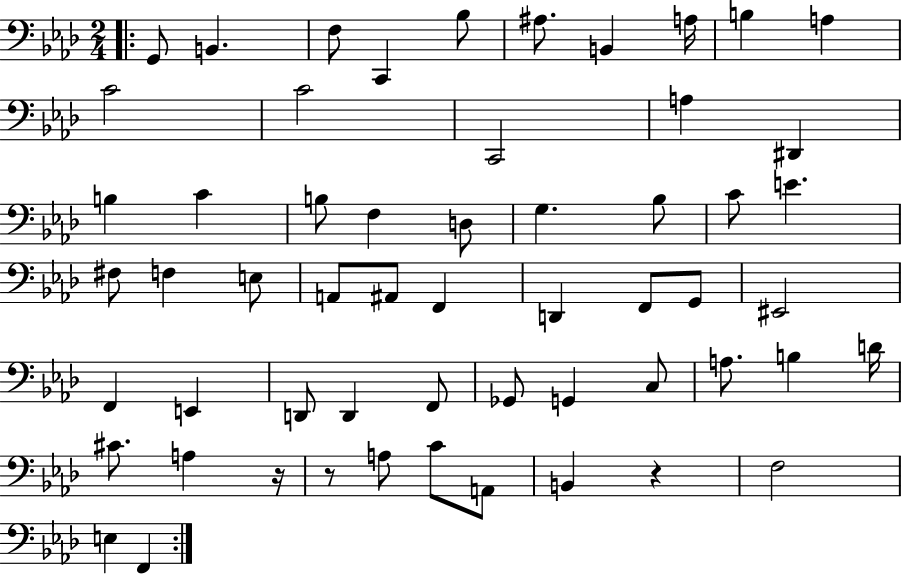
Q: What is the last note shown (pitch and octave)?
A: F2